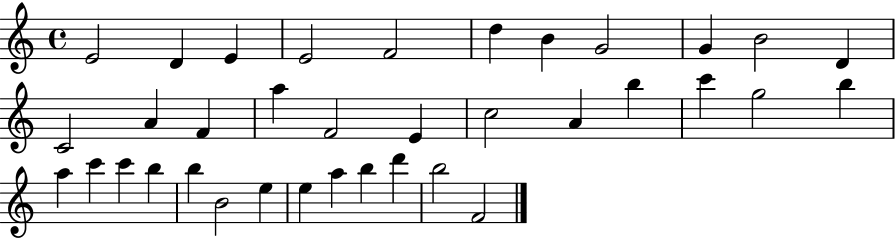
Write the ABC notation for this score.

X:1
T:
M:C
L:1/8
K:C
E4 D2 E2 | E4 F4 | d2 B2 G4 | G2 B4 D2 |
C4 A2 F2 | a2 F4 E2 | c4 A2 b2 | c'2 g4 b2 |
a2 c'2 c'2 b2 | b2 B4 e2 | e2 a2 b2 d'2 | b4 F4 |]